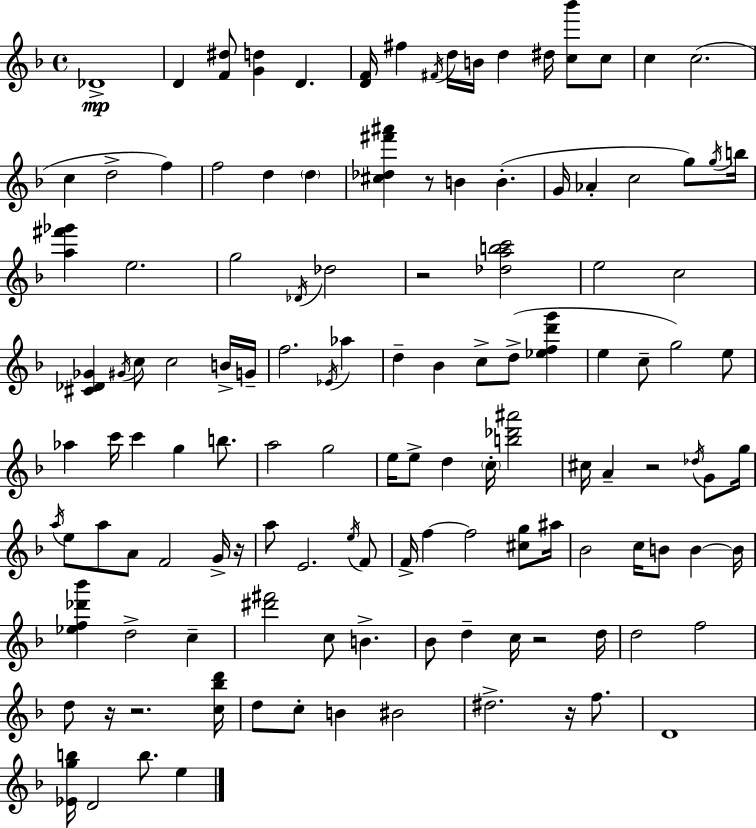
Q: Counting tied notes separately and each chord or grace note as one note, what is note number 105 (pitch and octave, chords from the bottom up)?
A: D5